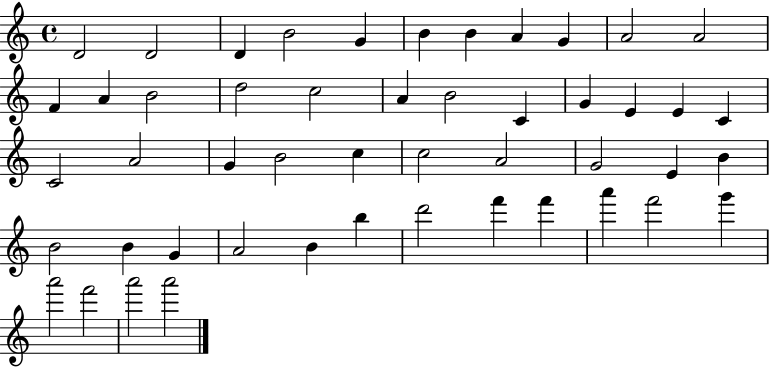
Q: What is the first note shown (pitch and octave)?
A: D4